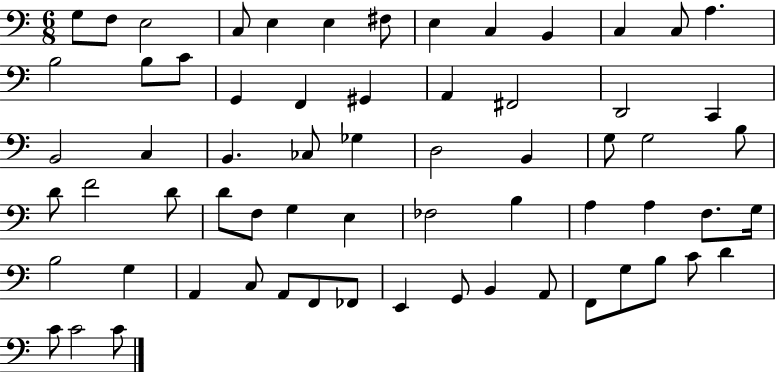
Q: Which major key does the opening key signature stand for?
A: C major